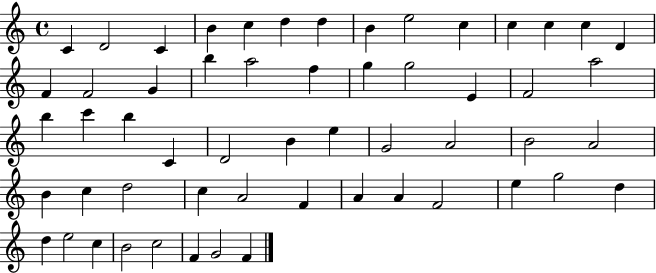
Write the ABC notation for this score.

X:1
T:
M:C
L:1/8
K:C
C2 D4 C2 | B2 c2 d2 d2 | B2 e4 c2 | c2 c2 c2 D2 |
F2 F4 G2 | b2 a4 f2 | g2 g4 E2 | F4 a4 |
b2 c'2 b2 C2 | D4 B2 e2 | G4 A4 | B4 A4 |
B2 c2 d4 | c2 A4 F2 | A2 A2 F4 | e2 g4 d2 |
d2 e4 c2 | B4 c4 | F2 G4 F2 |]